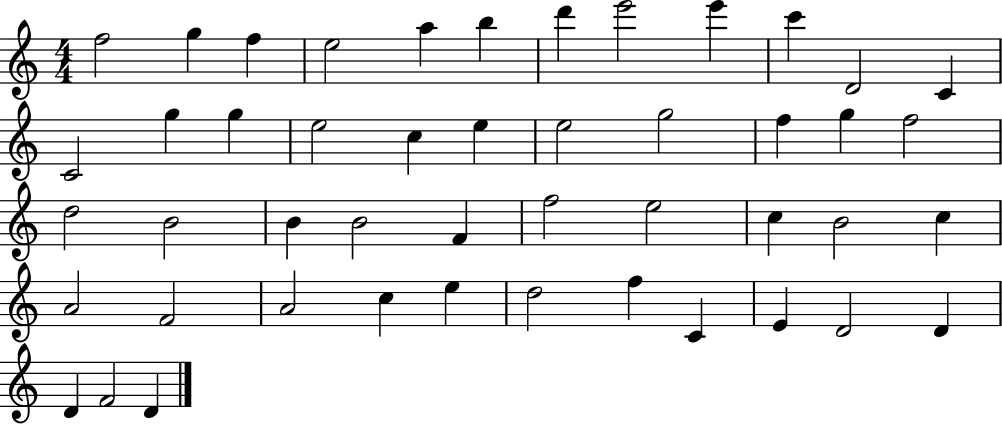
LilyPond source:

{
  \clef treble
  \numericTimeSignature
  \time 4/4
  \key c \major
  f''2 g''4 f''4 | e''2 a''4 b''4 | d'''4 e'''2 e'''4 | c'''4 d'2 c'4 | \break c'2 g''4 g''4 | e''2 c''4 e''4 | e''2 g''2 | f''4 g''4 f''2 | \break d''2 b'2 | b'4 b'2 f'4 | f''2 e''2 | c''4 b'2 c''4 | \break a'2 f'2 | a'2 c''4 e''4 | d''2 f''4 c'4 | e'4 d'2 d'4 | \break d'4 f'2 d'4 | \bar "|."
}